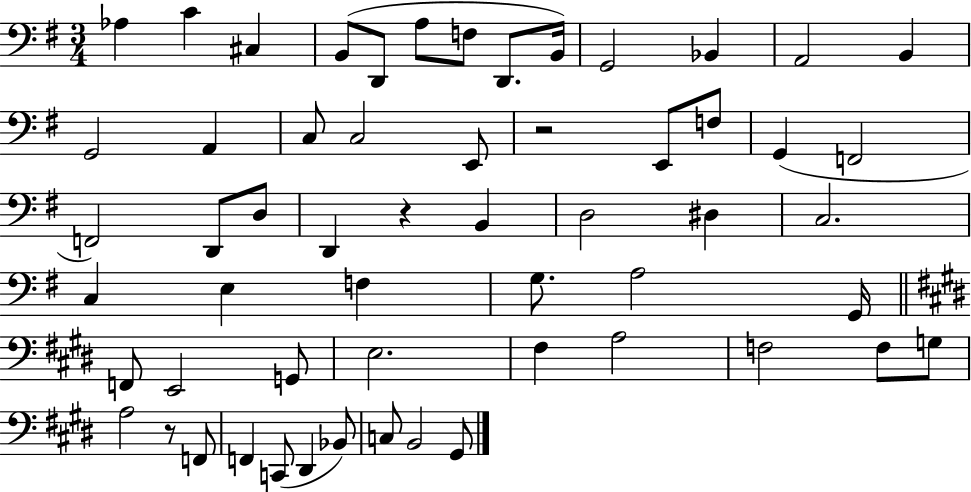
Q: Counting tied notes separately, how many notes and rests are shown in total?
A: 57